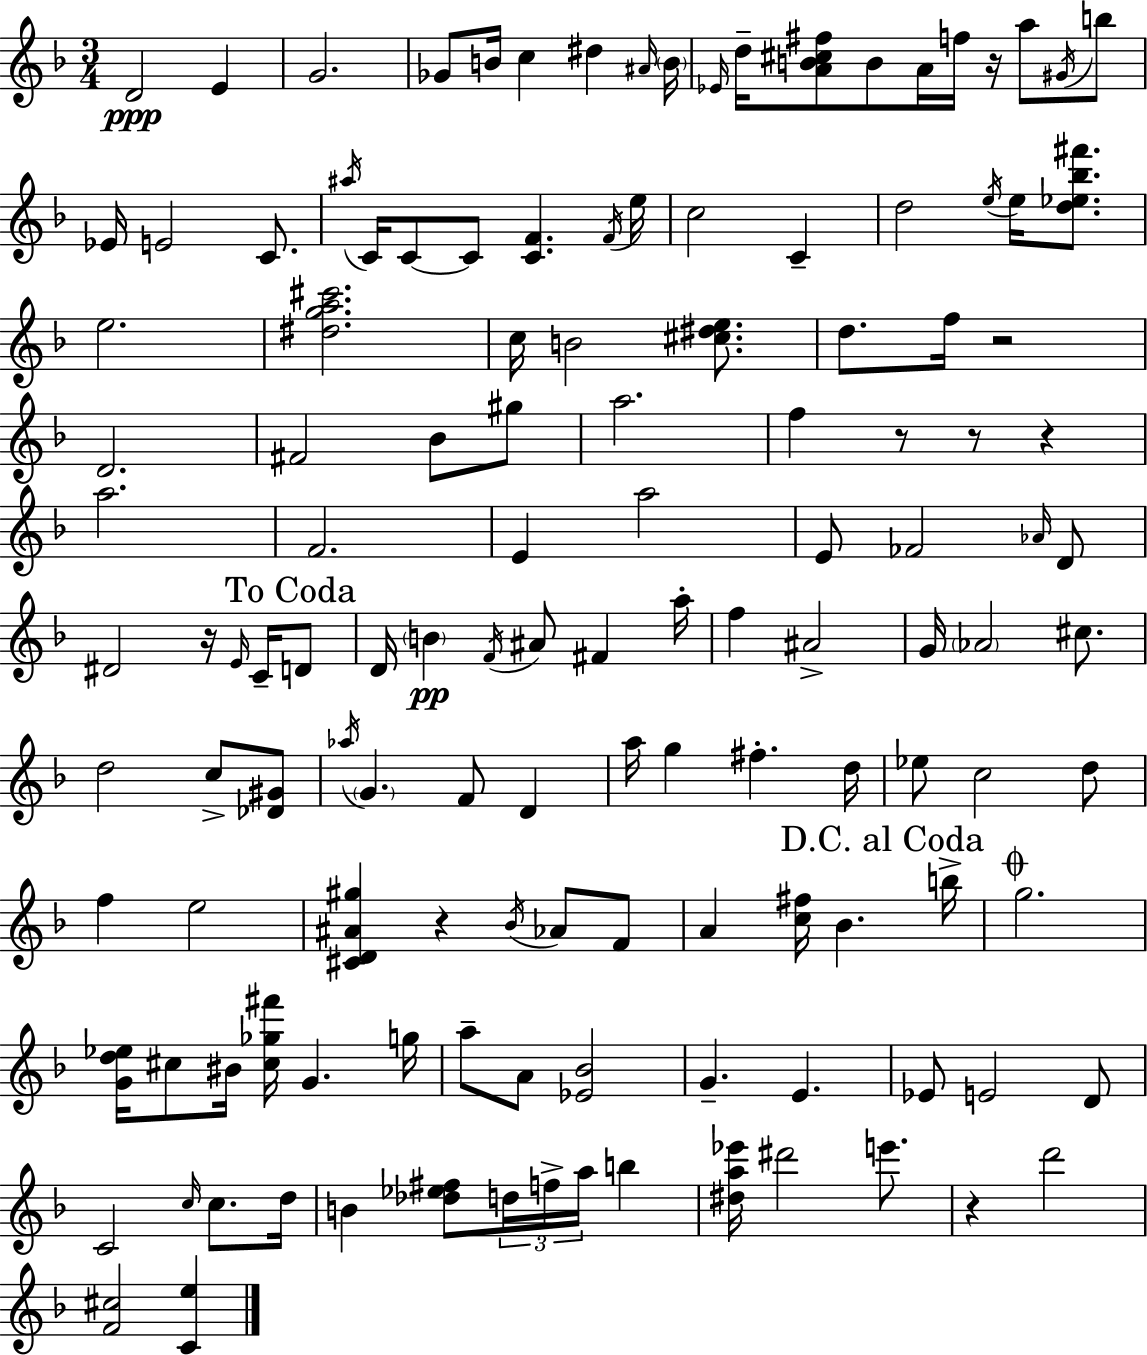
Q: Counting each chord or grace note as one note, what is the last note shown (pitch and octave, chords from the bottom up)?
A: [C4,E5]